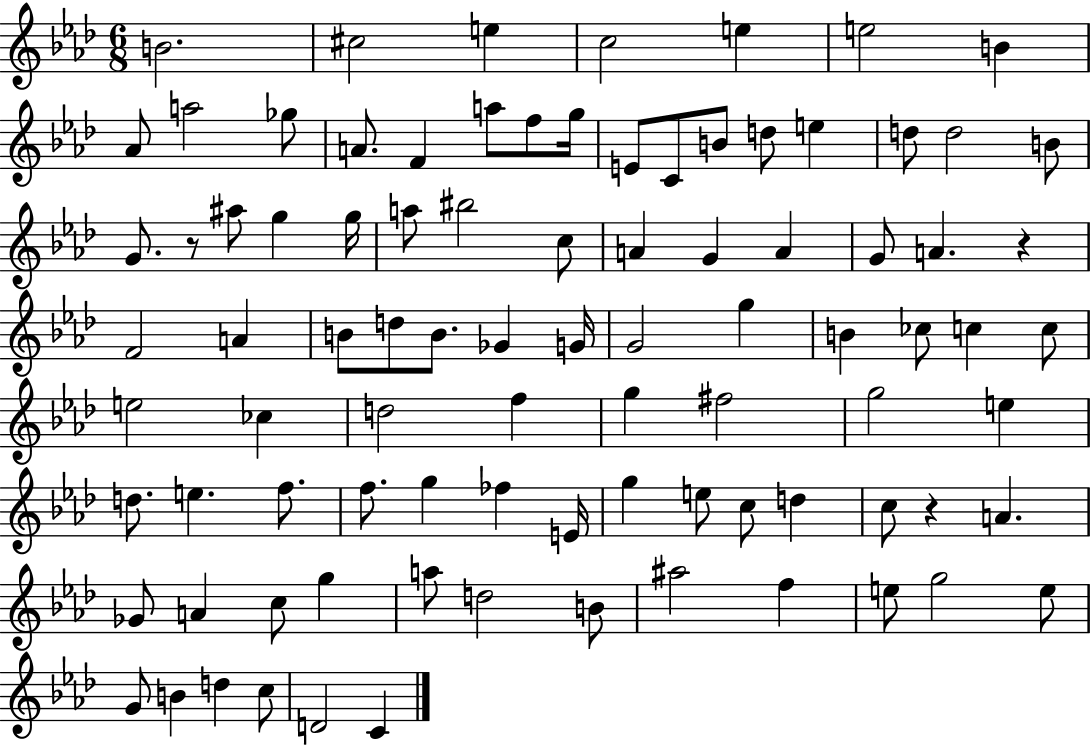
{
  \clef treble
  \numericTimeSignature
  \time 6/8
  \key aes \major
  b'2. | cis''2 e''4 | c''2 e''4 | e''2 b'4 | \break aes'8 a''2 ges''8 | a'8. f'4 a''8 f''8 g''16 | e'8 c'8 b'8 d''8 e''4 | d''8 d''2 b'8 | \break g'8. r8 ais''8 g''4 g''16 | a''8 bis''2 c''8 | a'4 g'4 a'4 | g'8 a'4. r4 | \break f'2 a'4 | b'8 d''8 b'8. ges'4 g'16 | g'2 g''4 | b'4 ces''8 c''4 c''8 | \break e''2 ces''4 | d''2 f''4 | g''4 fis''2 | g''2 e''4 | \break d''8. e''4. f''8. | f''8. g''4 fes''4 e'16 | g''4 e''8 c''8 d''4 | c''8 r4 a'4. | \break ges'8 a'4 c''8 g''4 | a''8 d''2 b'8 | ais''2 f''4 | e''8 g''2 e''8 | \break g'8 b'4 d''4 c''8 | d'2 c'4 | \bar "|."
}